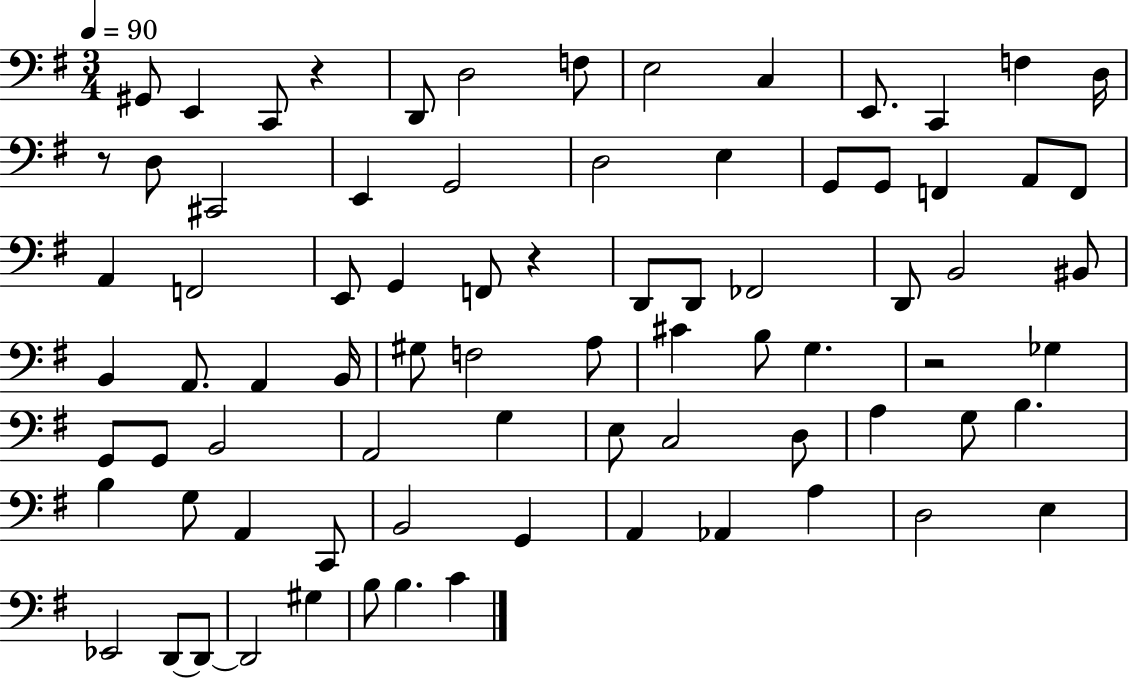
X:1
T:
M:3/4
L:1/8
Q:1/4=90
K:G clef=bass
^G,, E,,2 C,, z2 | D,, D,4 =F, | E,4 C,2 | E,,3/2 C,,2 =F,2 D,/2 |
z D, ^C,,4 | E,,2 G,,4 | D,4 E,2 | G,, G,, =F,,2 A,, =F,, |
A,,2 =F,,4 | E,, G,,2 =F,, z2 | D,, D,, _F,,4 | D,, B,,4 ^B,, |
B,,2 A,,3/2 A,,2 B,,/2 | ^G, =F,4 A, | ^C2 B, G,3 | z4 _G,2 |
G,, G,, B,,4 | A,,4 G,2 | E, C,4 D, | A,2 G, B,3 |
B,2 G, A,,2 C,, | B,,4 G,,2 | A,,2 _A,,2 =A,2 | D,4 E,2 |
_E,,4 D,,- D,,- | D,,4 ^G,2 | B, B,3 C2 |]